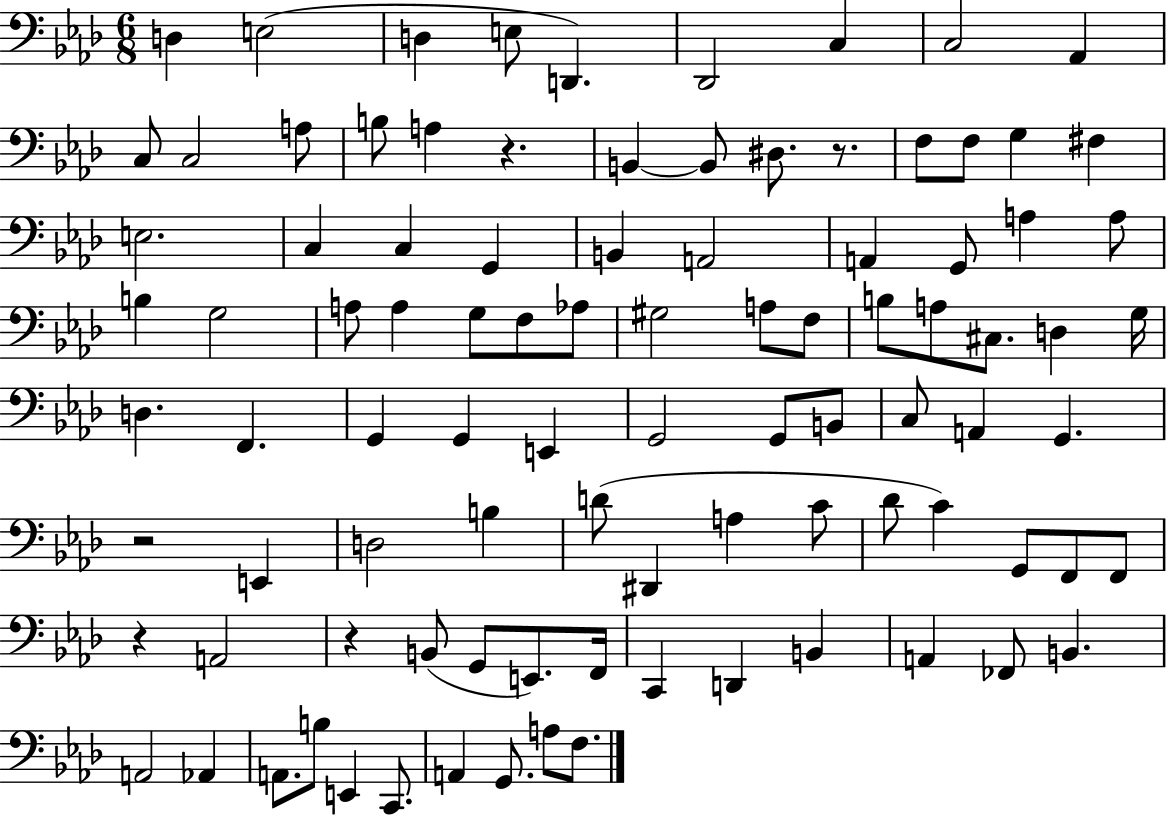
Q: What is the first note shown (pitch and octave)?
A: D3